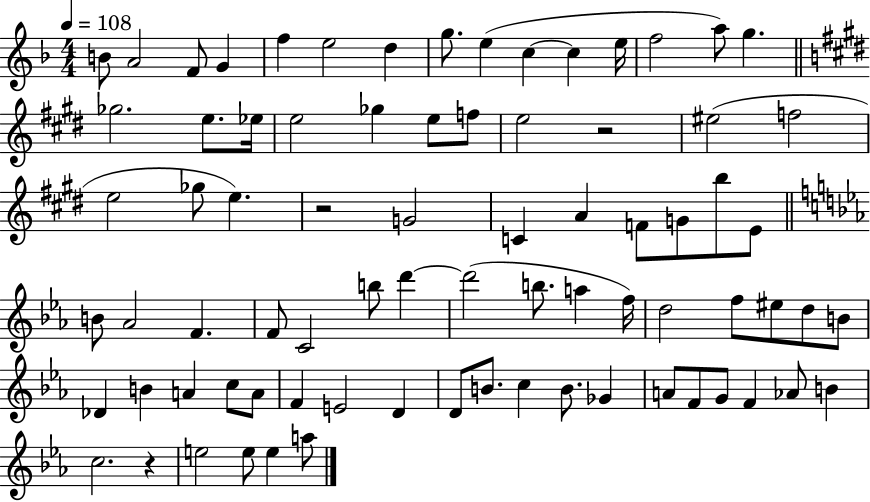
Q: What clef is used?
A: treble